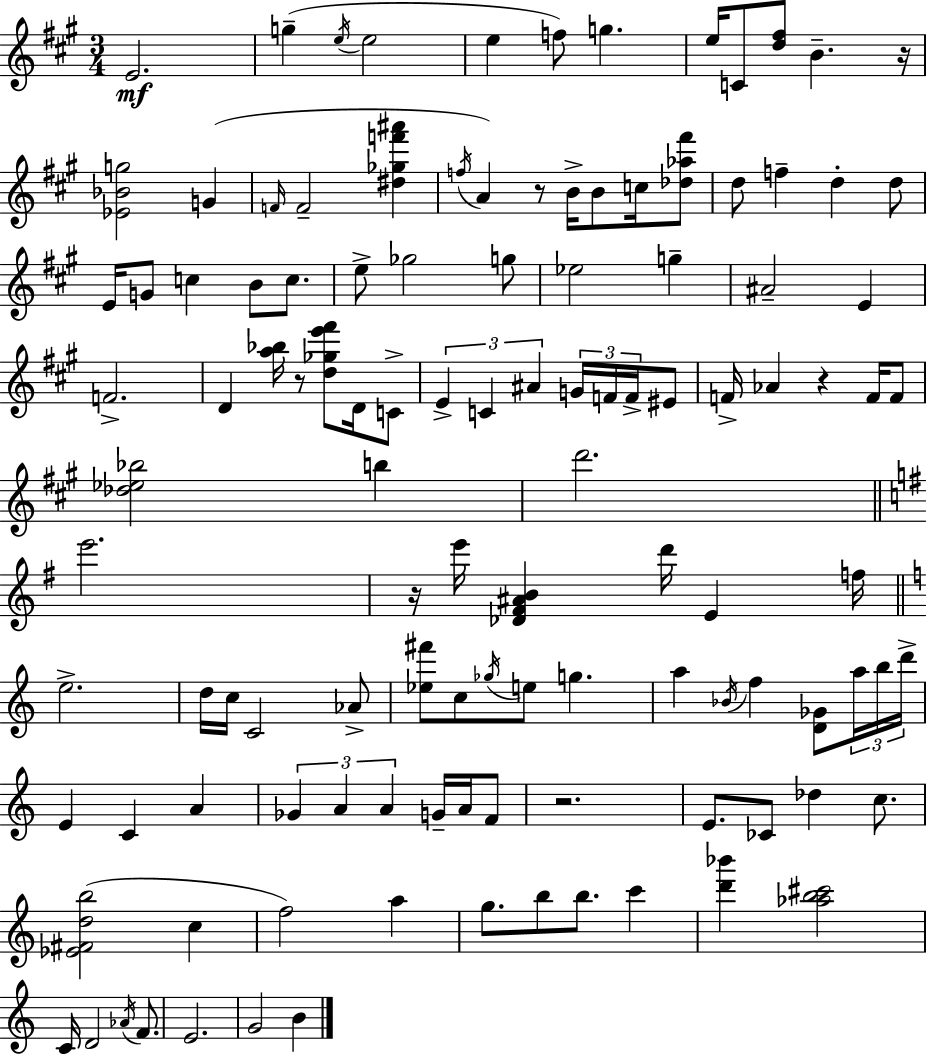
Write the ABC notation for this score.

X:1
T:
M:3/4
L:1/8
K:A
!mf!E6 | (!tenuto!=g2 {/e/2} e4 | e2 =f) =g3 | e/2 =C [df] !tenuto!B3 z/2 |
[_E_B=g]4 (=G2 | {=F/2} !tenuto!=F4 [^d_g=f'^a']2 | {/=f/2} A2) z !accent!B/2 B =c/2 [_d_a^f'] | d !tenuto!=f2 .d2 d |
E/2 =G =c2 B =c3/2 | !accent!e _g4 =g | _e4 !tenuto!=g2 | !tenuto!^A4 E2 |
!accent!=F6 | D2 [a_b]/2 z [d_ge'f'] D/2 !accent!=C | (3!accent!E2 =C2 ^A2 (3=G/2 =F/2 !accent!=F/2 ^E | !accent!=F/2 _A2 z2 =F/2 =F |
[_d_e_b]4 =b2 | d'6 ||
K:Em
e'6 | z/2 e'/2 [_DF^AB]2 =d'/2 E2 =f/2 ||
K:C
!accent!e6 | d/2 c/2 C4 !accent!_A | [_e^f'] c {/_g/2} =e =g3 | a2 {/_B/2} f2 [D_G] (3a/2 =b/2 !accent!d'/2 |
E2 C2 A2 | (3_G2 A2 A2 !tenuto!=G/2 A/2 F | z6 | E3/2 _C _d2 =c3/2 |
([_E^Fdb]4 c2 | f4) a2 | g3/2 b b3/2 c'2 | [d'_b']2 [_a=b^c']4 |
C/2 D4 {/_A/2} F3/2 | E6 | G4 B2 |]